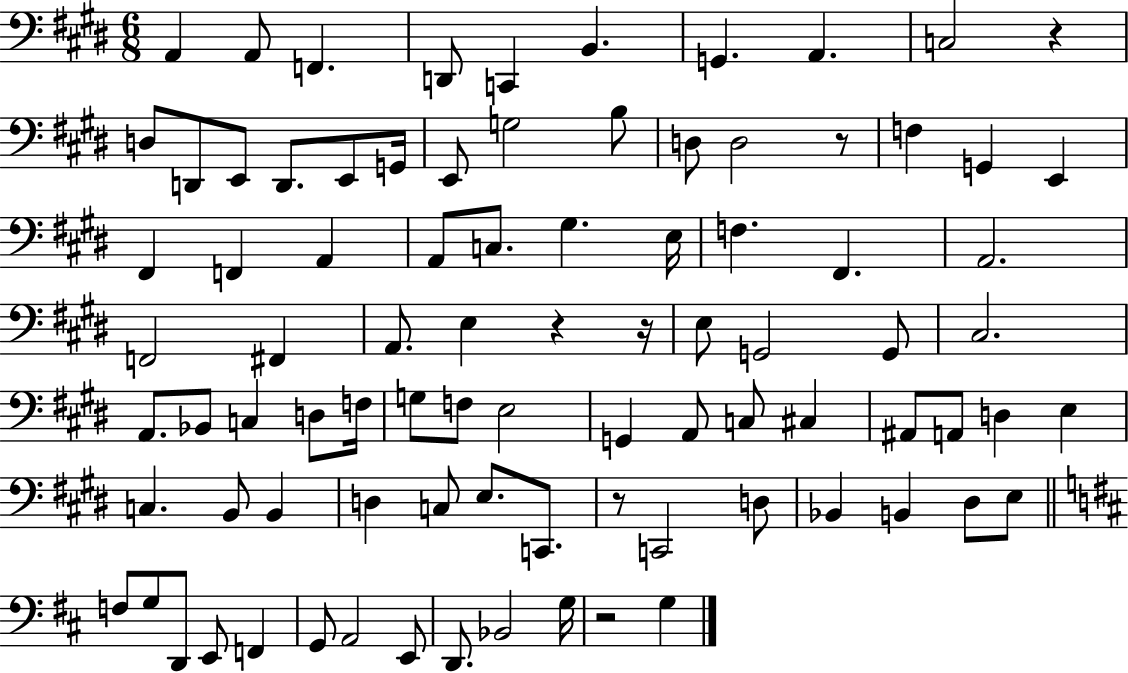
X:1
T:
M:6/8
L:1/8
K:E clef=bass
A,,2 A,, =F,,3 | =D,, =C,,2 B,,3 | =G,,3 A,,3 | =C,4 z2 |
=D, =D,, E,, =D,,3/2 E,, =G,,/2 | E,, =G,4 B, | =D, =D,4 z | =F,2 =G,,2 E,,2 |
F,,2 =F,,2 A,,2 | A,, =C,3/2 G,3 E,/2 | =F,3 ^F,,3 | A,,6 |
=F,,4 ^F,,2 | A,,3/2 E,2 z2 z/2 | E, =G,,4 =G,, | C,6 |
A,,3/2 _B,, =C,2 =D, =F,/2 | =G, =F, E,4 | =G,,2 A,, =C, ^C,2 | ^A,, =A,, =D,2 E,2 |
=C,3 B,, B,,2 | =D,2 =C, E,3/2 =C,,3/2 | z =C,,4 =D, | _B,,2 =B,,2 D, E, ||
K:Bm clef=bass
=F, G, D,, E,, =F,,2 | G,, A,,4 E,, | D,,3/2 _B,,4 G,/2 | z4 G,2 |]